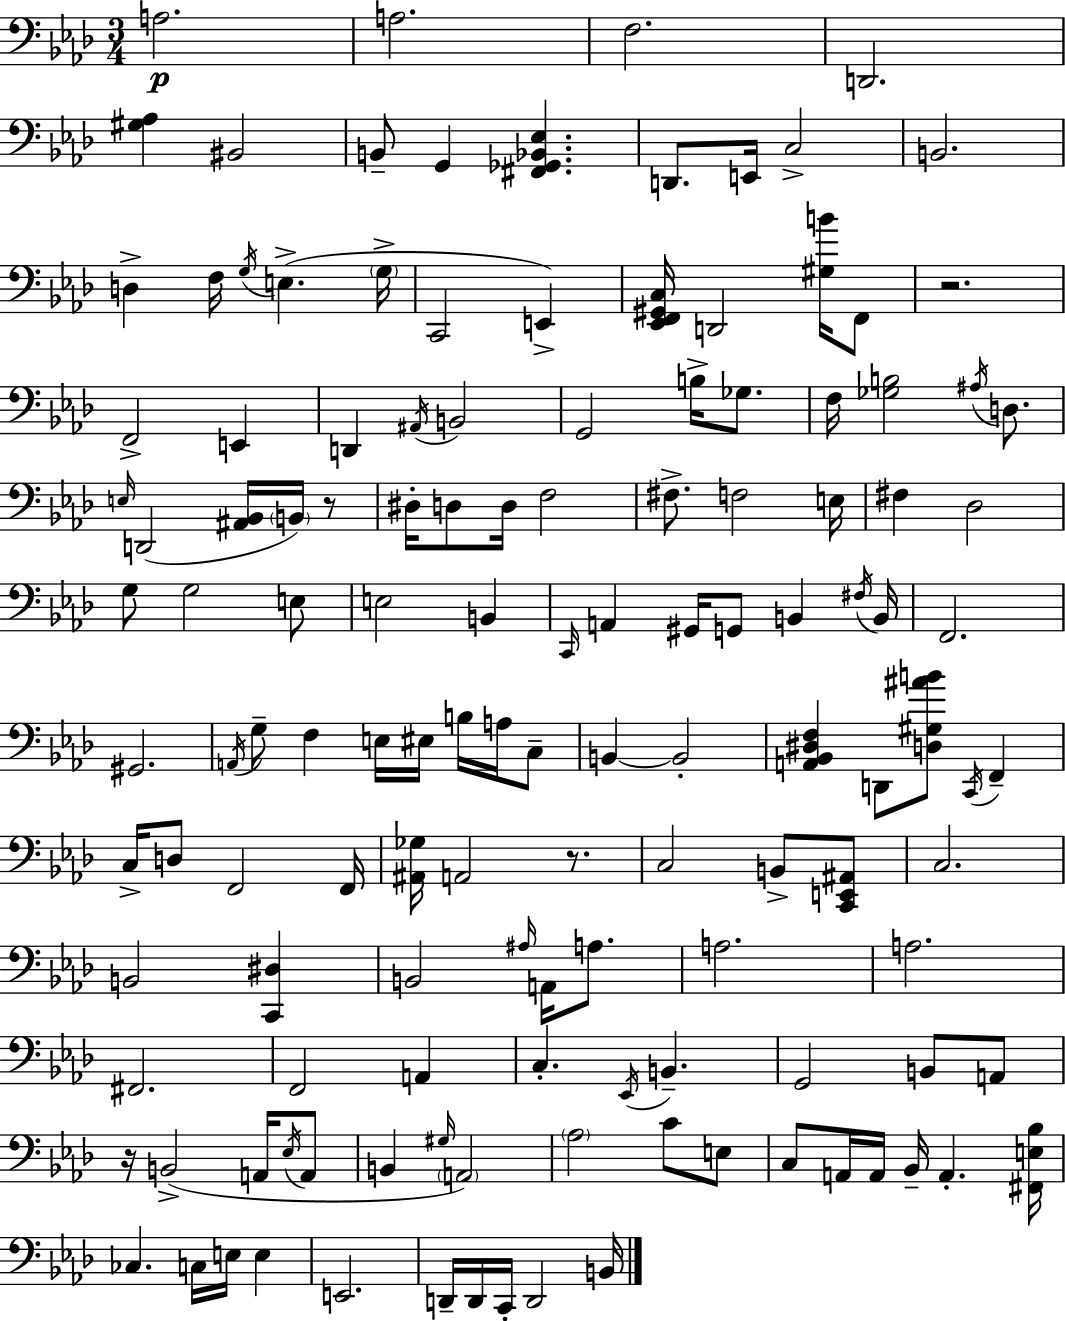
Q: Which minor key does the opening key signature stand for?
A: F minor